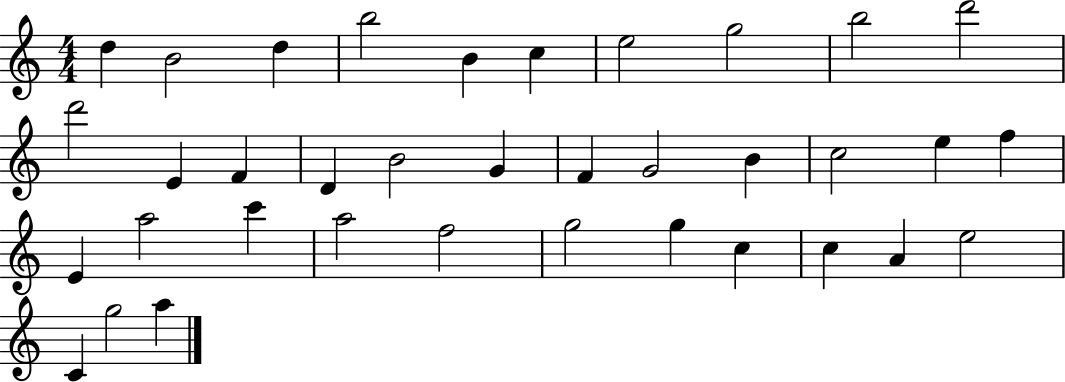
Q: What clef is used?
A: treble